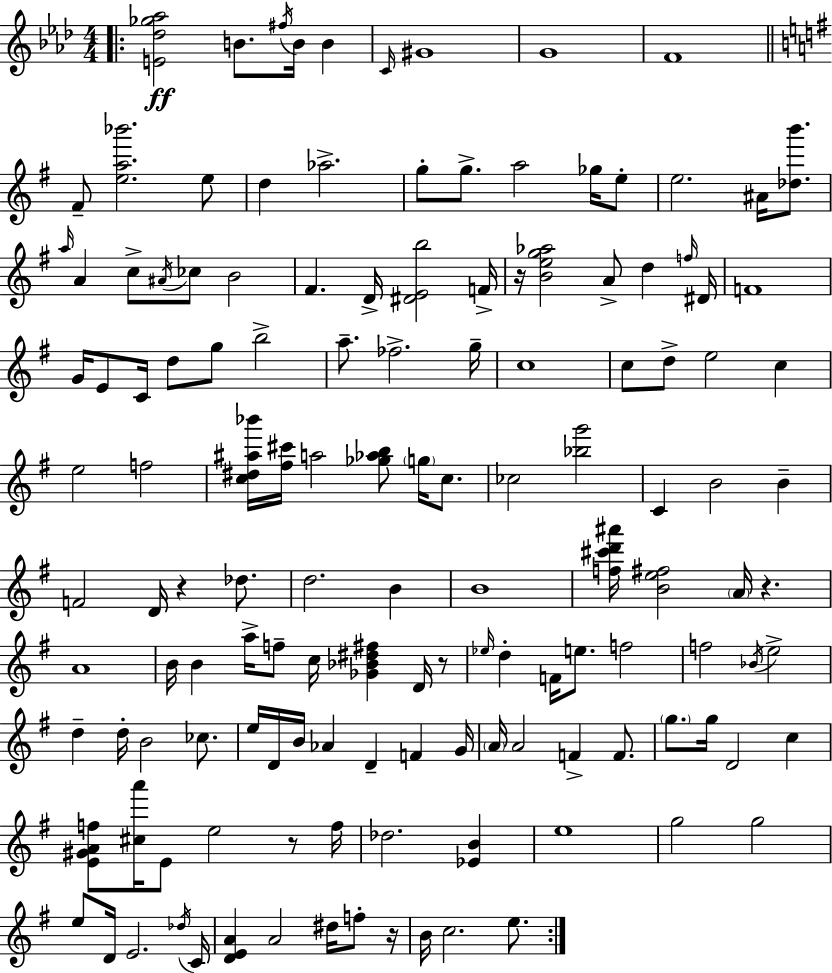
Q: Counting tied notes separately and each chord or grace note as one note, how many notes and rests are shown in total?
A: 137